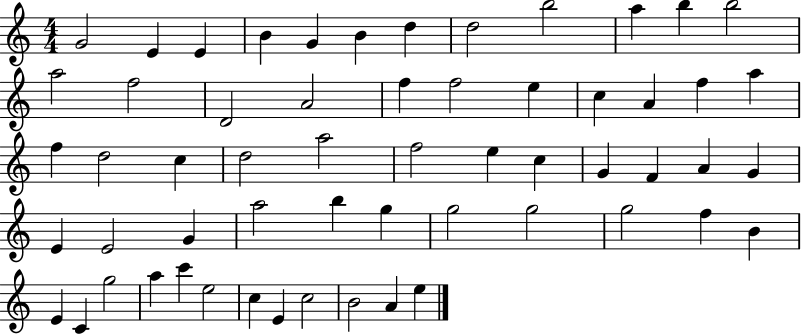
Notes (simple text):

G4/h E4/q E4/q B4/q G4/q B4/q D5/q D5/h B5/h A5/q B5/q B5/h A5/h F5/h D4/h A4/h F5/q F5/h E5/q C5/q A4/q F5/q A5/q F5/q D5/h C5/q D5/h A5/h F5/h E5/q C5/q G4/q F4/q A4/q G4/q E4/q E4/h G4/q A5/h B5/q G5/q G5/h G5/h G5/h F5/q B4/q E4/q C4/q G5/h A5/q C6/q E5/h C5/q E4/q C5/h B4/h A4/q E5/q